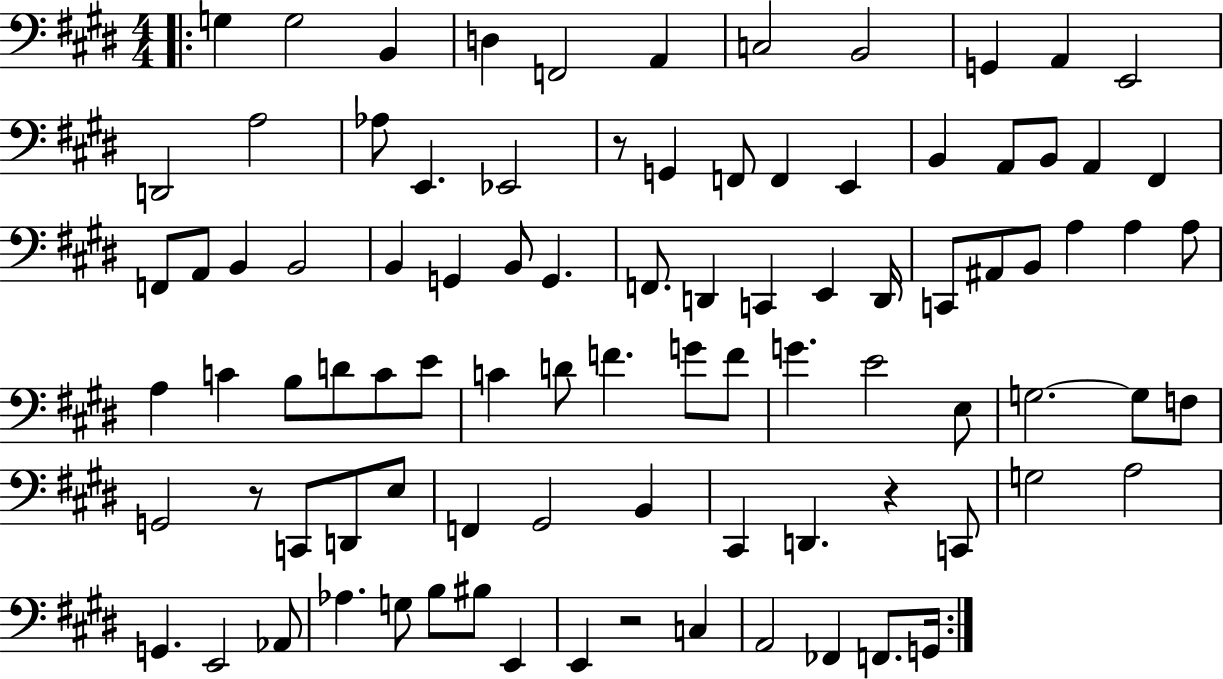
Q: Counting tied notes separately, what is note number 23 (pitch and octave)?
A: B2